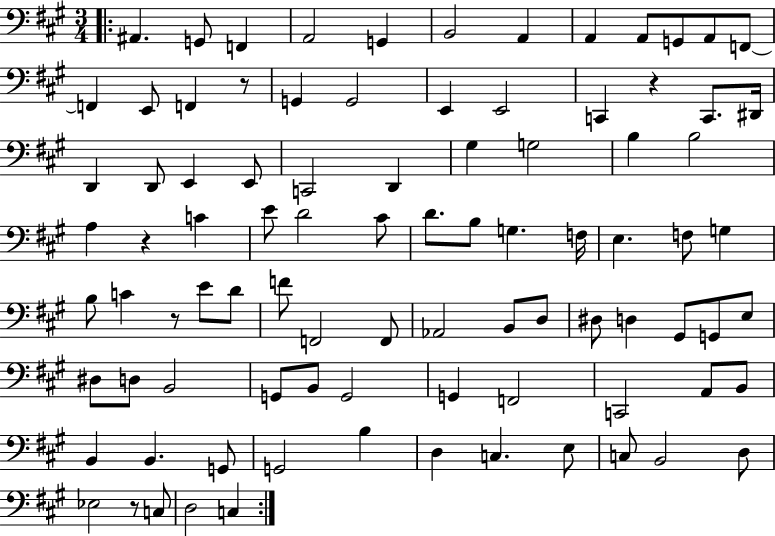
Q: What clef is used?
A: bass